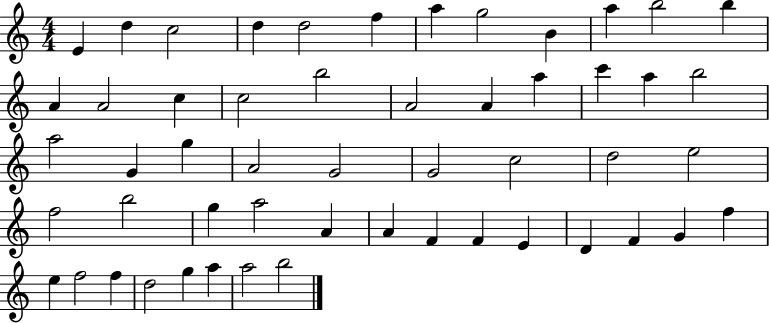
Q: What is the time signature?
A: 4/4